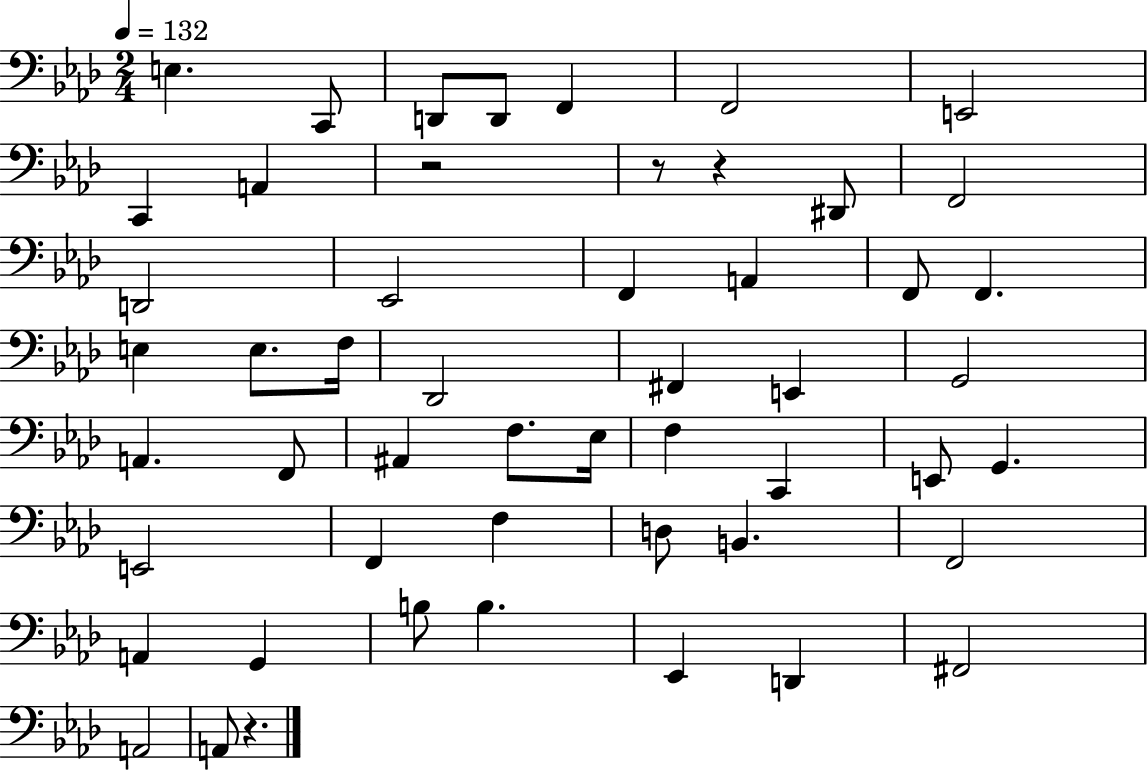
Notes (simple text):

E3/q. C2/e D2/e D2/e F2/q F2/h E2/h C2/q A2/q R/h R/e R/q D#2/e F2/h D2/h Eb2/h F2/q A2/q F2/e F2/q. E3/q E3/e. F3/s Db2/h F#2/q E2/q G2/h A2/q. F2/e A#2/q F3/e. Eb3/s F3/q C2/q E2/e G2/q. E2/h F2/q F3/q D3/e B2/q. F2/h A2/q G2/q B3/e B3/q. Eb2/q D2/q F#2/h A2/h A2/e R/q.